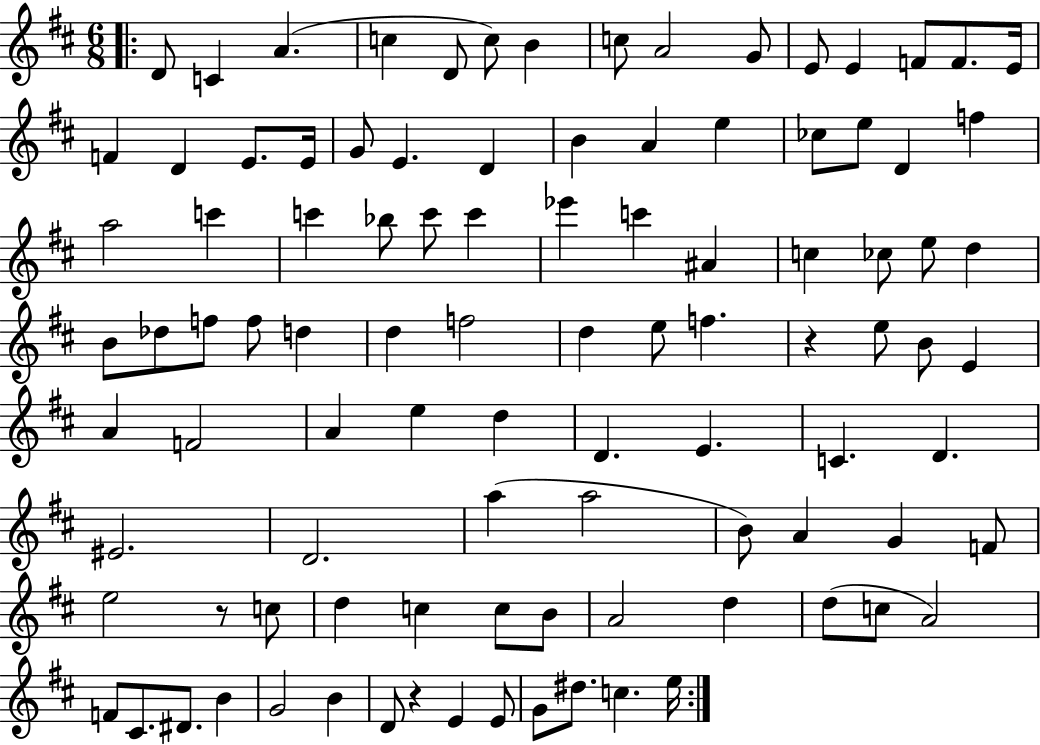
{
  \clef treble
  \numericTimeSignature
  \time 6/8
  \key d \major
  \repeat volta 2 { \bar ".|:" d'8 c'4 a'4.( | c''4 d'8 c''8) b'4 | c''8 a'2 g'8 | e'8 e'4 f'8 f'8. e'16 | \break f'4 d'4 e'8. e'16 | g'8 e'4. d'4 | b'4 a'4 e''4 | ces''8 e''8 d'4 f''4 | \break a''2 c'''4 | c'''4 bes''8 c'''8 c'''4 | ees'''4 c'''4 ais'4 | c''4 ces''8 e''8 d''4 | \break b'8 des''8 f''8 f''8 d''4 | d''4 f''2 | d''4 e''8 f''4. | r4 e''8 b'8 e'4 | \break a'4 f'2 | a'4 e''4 d''4 | d'4. e'4. | c'4. d'4. | \break eis'2. | d'2. | a''4( a''2 | b'8) a'4 g'4 f'8 | \break e''2 r8 c''8 | d''4 c''4 c''8 b'8 | a'2 d''4 | d''8( c''8 a'2) | \break f'8 cis'8. dis'8. b'4 | g'2 b'4 | d'8 r4 e'4 e'8 | g'8 dis''8. c''4. e''16 | \break }
}